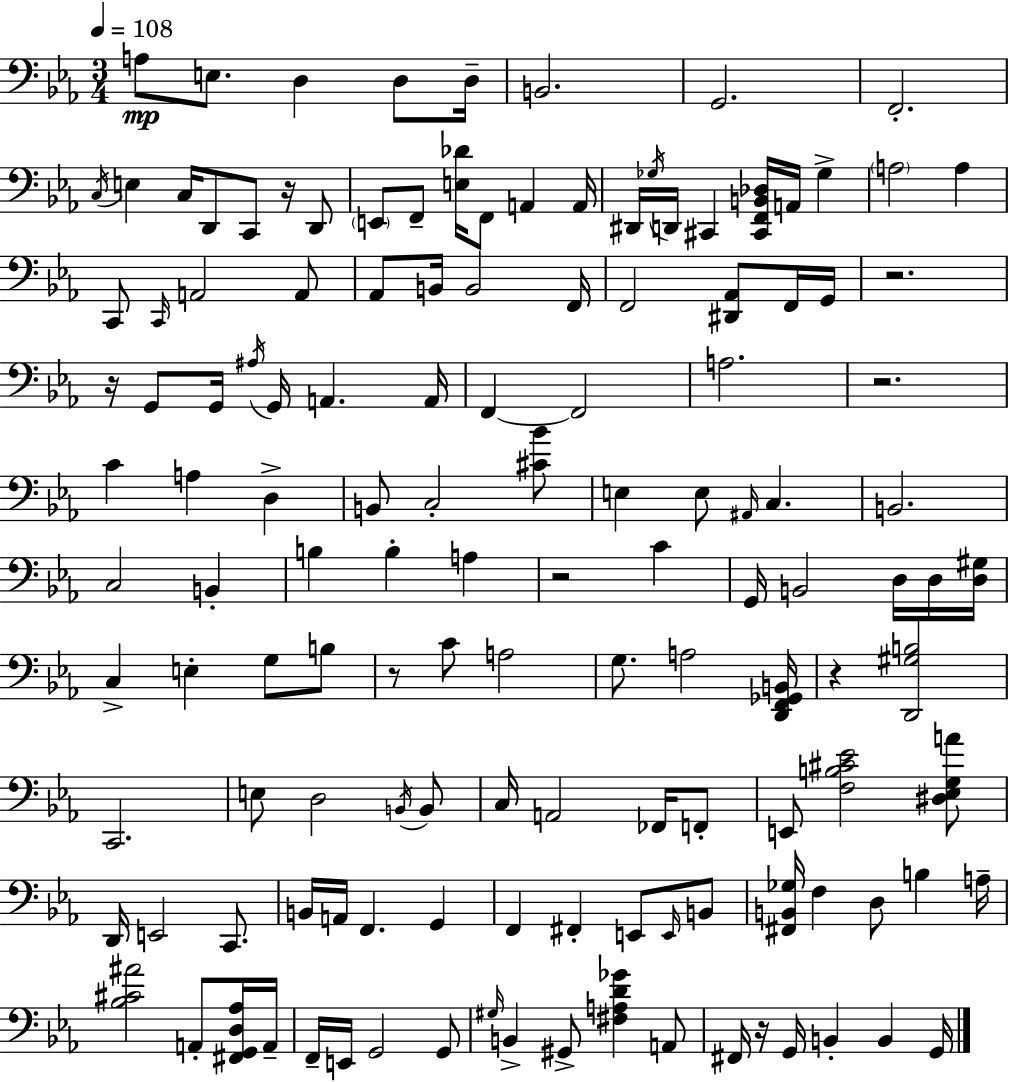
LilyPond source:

{
  \clef bass
  \numericTimeSignature
  \time 3/4
  \key c \minor
  \tempo 4 = 108
  a8\mp e8. d4 d8 d16-- | b,2. | g,2. | f,2.-. | \break \acciaccatura { c16 } e4 c16 d,8 c,8 r16 d,8 | \parenthesize e,8 f,8-- <e des'>16 f,8 a,4 a,16 | dis,16 \acciaccatura { ges16 } d,16 cis,4 <cis, f, b, des>16 a,16 ges4-> | \parenthesize a2 a4 | \break c,8 \grace { c,16 } a,2 a,8 | aes,8 b,16 b,2 f,16 | f,2 <dis, aes,>8 f,16 g,16 | r2. | \break r16 g,8 g,16 \acciaccatura { ais16 } g,16 a,4. a,16 | f,4~ f,2 | a2. | r2. | \break c'4 a4 d4-> | b,8 c2-. <cis' bes'>8 | e4 e8 \grace { ais,16 } c4. | b,2. | \break c2 b,4-. | b4 b4-. a4 | r2 c'4 | g,16 b,2 d16 d16 <d gis>16 | \break c4-> e4-. g8 b8 | r8 c'8 a2 | g8. a2 <d, f, ges, b,>16 | r4 <d, gis b>2 | \break c,2. | e8 d2 \acciaccatura { b,16 } b,8 | c16 a,2 fes,16 f,8-. | e,8 <f b cis' ees'>2 <dis ees g a'>8 | \break d,16 e,2 c,8. | b,16 a,16 f,4. g,4 | f,4 fis,4-. e,8 \grace { e,16 } b,8 | <fis, b, ges>16 f4 d8 b4 a16-- | \break <bes cis' ais'>2 a,8-. <fis, g, d aes>16 a,16-- | f,16-- e,16 g,2 g,8 | \grace { gis16 } b,4-> gis,8-> <fis a d' ges'>4 a,8 | fis,16 r16 g,16 b,4-. b,4 g,16 | \break \bar "|."
}